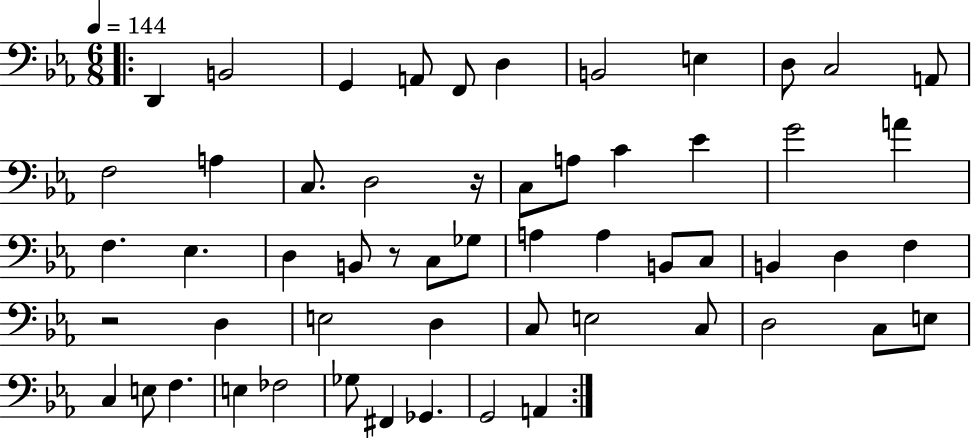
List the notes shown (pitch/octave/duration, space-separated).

D2/q B2/h G2/q A2/e F2/e D3/q B2/h E3/q D3/e C3/h A2/e F3/h A3/q C3/e. D3/h R/s C3/e A3/e C4/q Eb4/q G4/h A4/q F3/q. Eb3/q. D3/q B2/e R/e C3/e Gb3/e A3/q A3/q B2/e C3/e B2/q D3/q F3/q R/h D3/q E3/h D3/q C3/e E3/h C3/e D3/h C3/e E3/e C3/q E3/e F3/q. E3/q Fb3/h Gb3/e F#2/q Gb2/q. G2/h A2/q